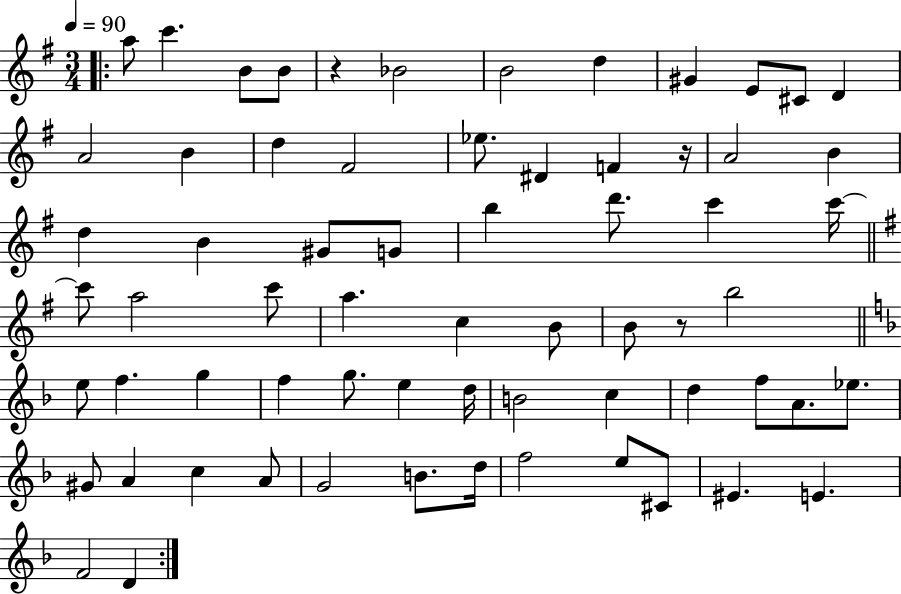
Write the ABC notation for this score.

X:1
T:
M:3/4
L:1/8
Q:1/4=90
K:G
|: a c'3 B B | z2 _B4 | B4 d2 | ^G2 E ^C D2 |
A4 B2 | d2 F4 | _e3/2 ^D2 =F2 z/2 | A4 B2 |
d2 B2 ^G =G | b2 d'3/2 c'2 c'/2- ||
K:G
c' a4 c' | a3 c2 B | B z b4 ||
K:Dm
e f3 g2 | f2 g3/2 e2 d/2 | =B4 c2 | d2 f A3/2 _e3/2 |
^G A2 c2 A | G4 =B3/2 d/2 | f4 e ^C | ^E3 =E3 |
F4 D2 :|